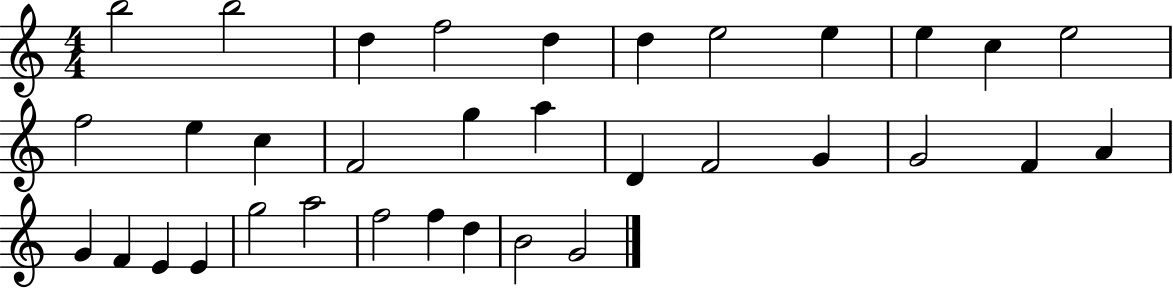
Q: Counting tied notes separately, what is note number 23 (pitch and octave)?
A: A4